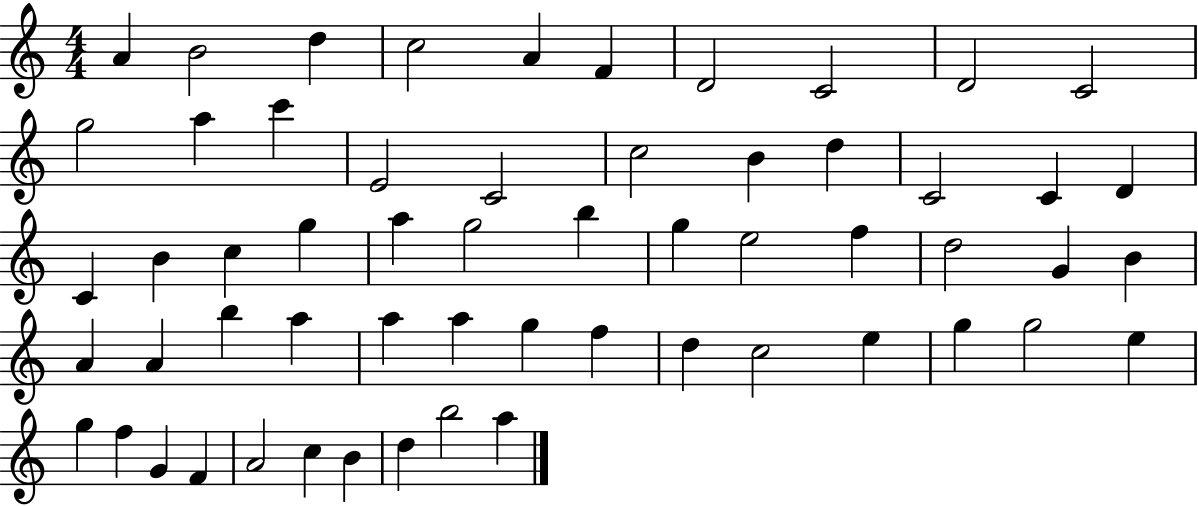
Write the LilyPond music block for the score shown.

{
  \clef treble
  \numericTimeSignature
  \time 4/4
  \key c \major
  a'4 b'2 d''4 | c''2 a'4 f'4 | d'2 c'2 | d'2 c'2 | \break g''2 a''4 c'''4 | e'2 c'2 | c''2 b'4 d''4 | c'2 c'4 d'4 | \break c'4 b'4 c''4 g''4 | a''4 g''2 b''4 | g''4 e''2 f''4 | d''2 g'4 b'4 | \break a'4 a'4 b''4 a''4 | a''4 a''4 g''4 f''4 | d''4 c''2 e''4 | g''4 g''2 e''4 | \break g''4 f''4 g'4 f'4 | a'2 c''4 b'4 | d''4 b''2 a''4 | \bar "|."
}